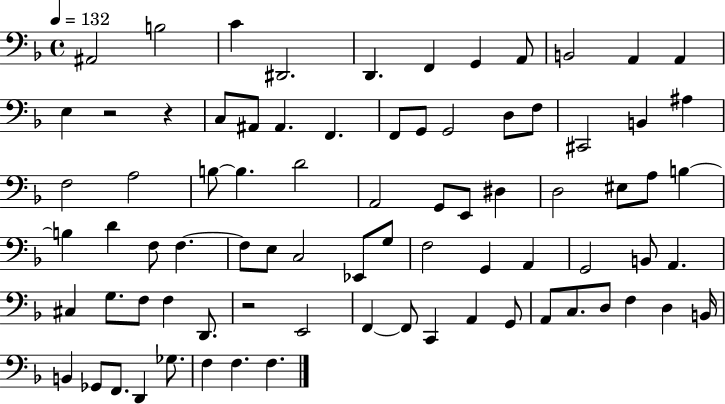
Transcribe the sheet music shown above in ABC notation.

X:1
T:
M:C
L:1/8
Q:1/4=132
K:F clef=bass
^A,,4 =B,4 | C2 ^D,,6 | D,,3 F,,2 G,,2 A,, | =B,,4 A,,2 A,,2 |
E,2 z4 z2 | C, ^A,, ^A,,3 F,,3 | F,, G,, G,,4 D, F, | ^C,,4 =B,,2 ^A,2 |
F,4 A,4 | =B,- =B,3 D4 | A,,4 G,, E,, ^D,2 | D,4 ^E, A, =B,2- |
=B,2 D2 F, F,3- | F, E, C,4 _E,, G, | F,4 G,,2 A,,2 | G,,4 =B,, A,,3 |
^C,2 G,3/2 F, F,2 D,,3/2 | z4 E,,4 | F,,2- F,, C,,2 A,,2 G,, | A,, C,3/2 D, F,2 D,2 =B,,/2 |
=B,,2 _G,, F,,3/2 D,,2 _G,3/2 | F,2 F,3 F,3 |]